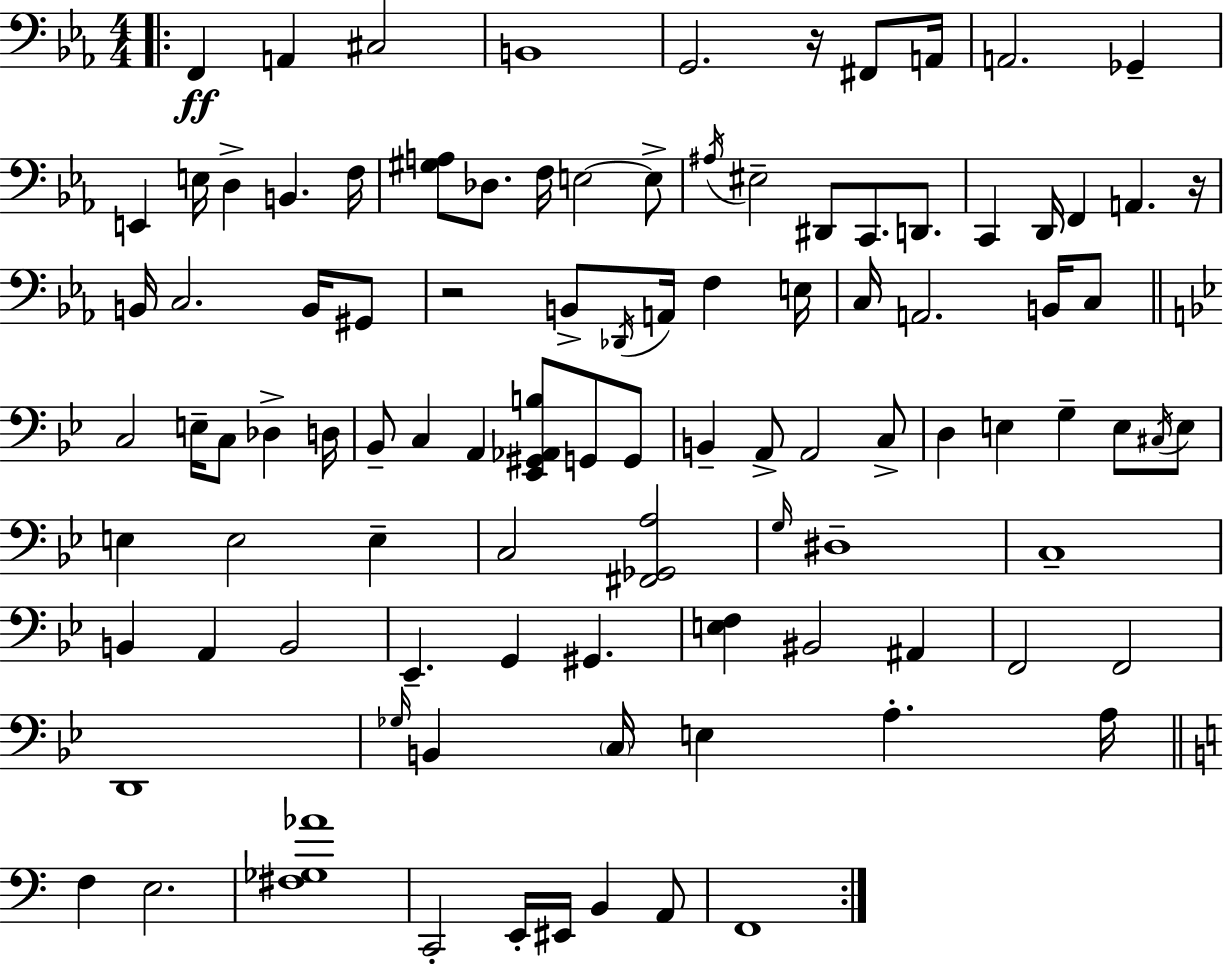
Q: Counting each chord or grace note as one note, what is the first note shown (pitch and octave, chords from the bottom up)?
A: F2